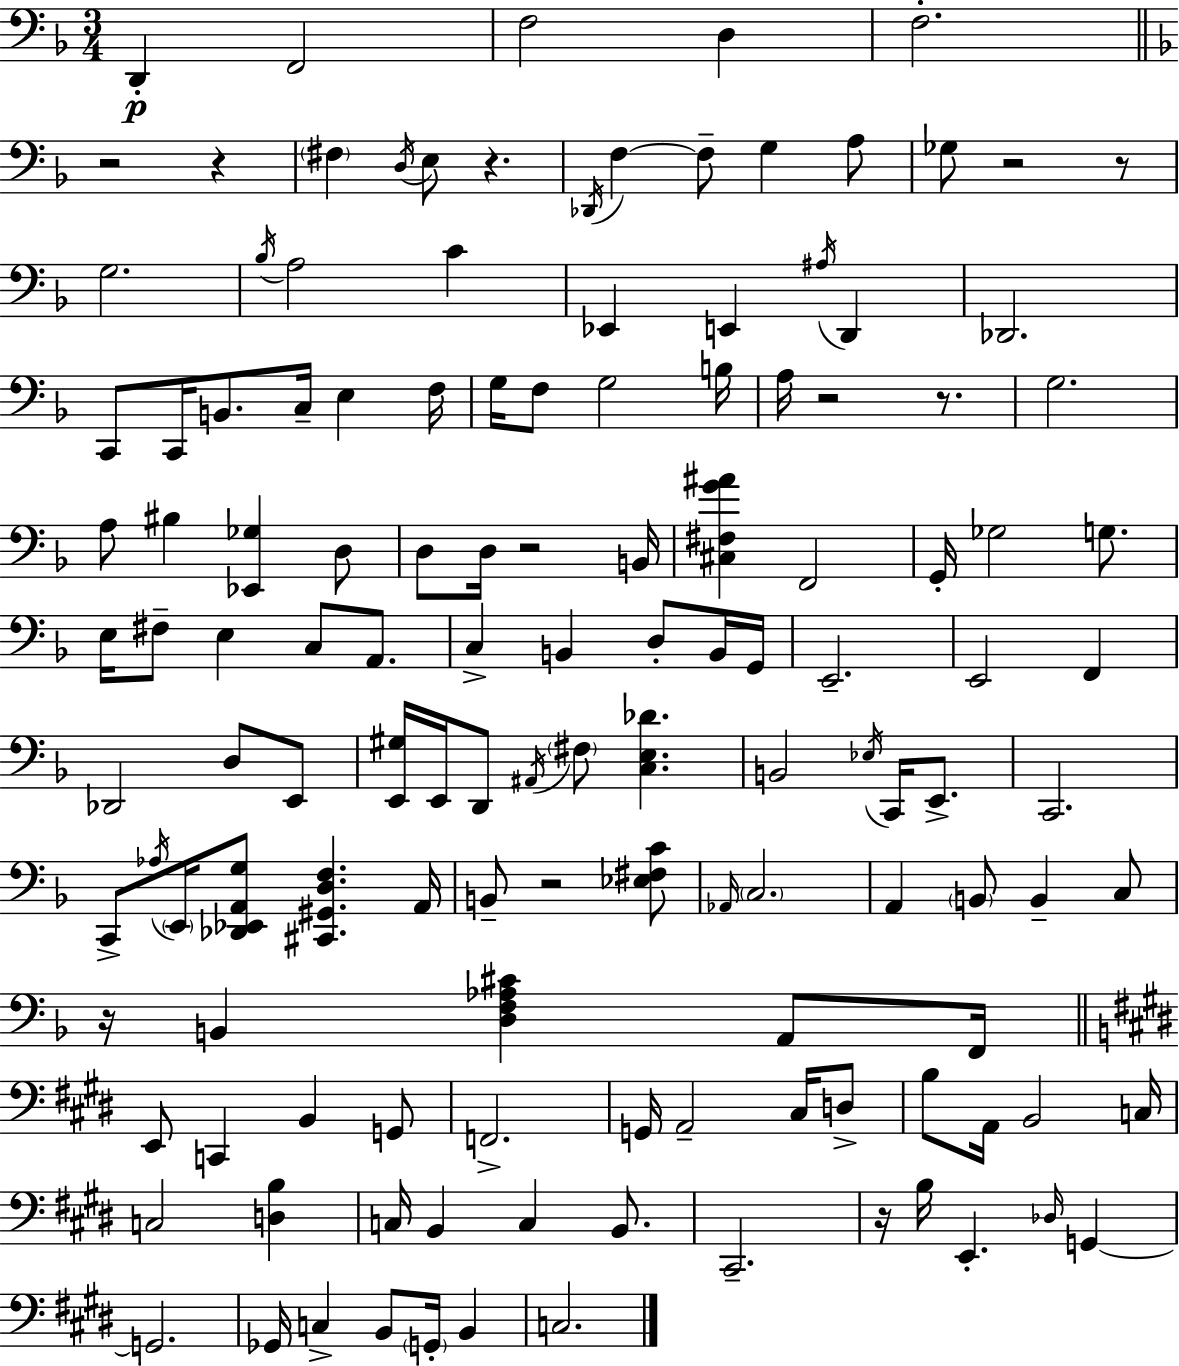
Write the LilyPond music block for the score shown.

{
  \clef bass
  \numericTimeSignature
  \time 3/4
  \key d \minor
  d,4-.\p f,2 | f2 d4 | f2.-. | \bar "||" \break \key f \major r2 r4 | \parenthesize fis4 \acciaccatura { d16 } e8 r4. | \acciaccatura { des,16 } f4~ f8-- g4 a8 | ges8 r2 r8 | \break g2. | \acciaccatura { bes16 } a2 c'4 | ees,4 e,4 \acciaccatura { ais16 } d,4 | des,2. | \break c,8 c,16 b,8. c16-- e4 f16 | g16 f8 g2 b16 | a16 r2 r8. | g2. | \break a8 bis4 <ees, ges>4 d8 | d8 d16 r2 b,16 | <cis fis g' ais'>4 f,2 | g,16-. ges2 g8. | \break e16 fis8-- e4 c8 a,8. | c4-> b,4 d8-. b,16 g,16 | e,2.-- | e,2 f,4 | \break des,2 d8 e,8 | <e, gis>16 e,16 d,8 \acciaccatura { ais,16 } \parenthesize fis8 <c e des'>4. | b,2 \acciaccatura { ees16 } c,16 e,8.-> | c,2. | \break c,8-> \acciaccatura { aes16 } \parenthesize e,16 <des, ees, a, g>8 <cis, gis, d f>4. a,16 | b,8-- r2 <ees fis c'>8 | \grace { aes,16 } \parenthesize c2. | a,4 \parenthesize b,8 b,4-- c8 | \break r16 b,4 <d f aes cis'>4 a,8 f,16 | \bar "||" \break \key e \major e,8 c,4 b,4 g,8 | f,2.-> | g,16 a,2-- cis16 d8-> | b8 a,16 b,2 c16 | \break c2 <d b>4 | c16 b,4 c4 b,8. | cis,2.-- | r16 b16 e,4.-. \grace { des16 } g,4~ | \break g,2. | ges,16 c4-> b,8 \parenthesize g,16-. b,4 | c2. | \bar "|."
}